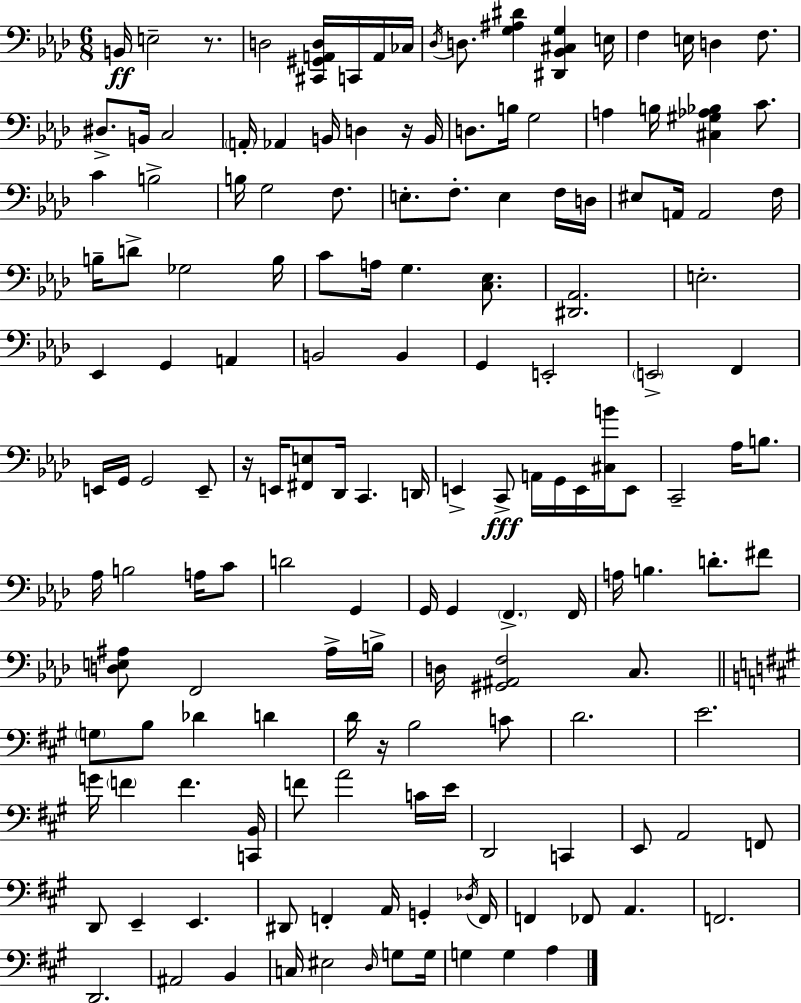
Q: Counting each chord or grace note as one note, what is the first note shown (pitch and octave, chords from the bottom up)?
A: B2